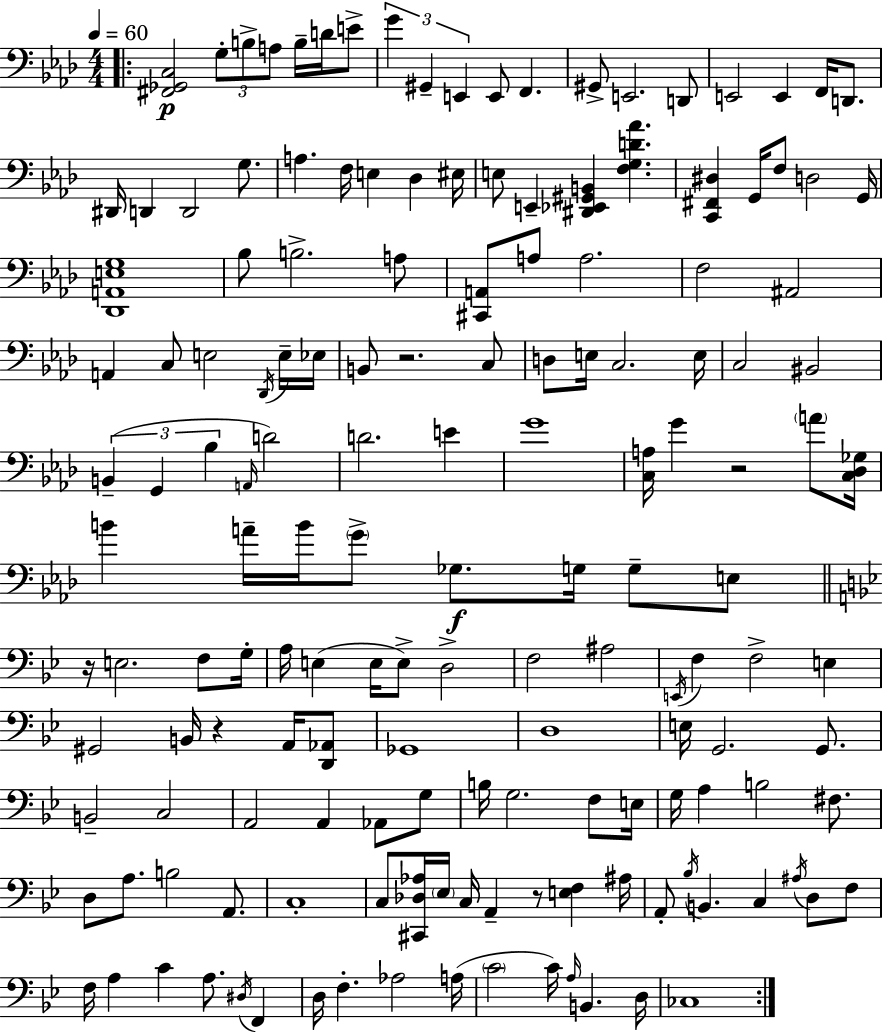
[F#2,Gb2,C3]/h 3(G3/e B3/e A3/e) B3/s D4/s E4/e 3(G4/q G#2/q E2/q) E2/e F2/q. G#2/e E2/h. D2/e E2/h E2/q F2/s D2/e. D#2/s D2/q D2/h G3/e. A3/q. F3/s E3/q Db3/q E#3/s E3/e E2/q [D#2,Eb2,G#2,B2]/q [F3,G3,D4,Ab4]/q. [C2,F#2,D#3]/q G2/s F3/e D3/h G2/s [Db2,A2,E3,G3]/w Bb3/e B3/h. A3/e [C#2,A2]/e A3/e A3/h. F3/h A#2/h A2/q C3/e E3/h {Db2/s} E3/s Eb3/s B2/e R/h. C3/e D3/e E3/s C3/h. E3/s C3/h B#2/h 3(B2/q G2/q Bb3/q) {A2/s} D4/h D4/h. E4/q G4/w [C3,A3]/s G4/q R/h A4/e [C3,Db3,Gb3]/s B4/q A4/s B4/s G4/e Gb3/e. G3/s G3/e E3/e R/s E3/h. F3/e G3/s A3/s E3/q E3/s E3/e D3/h F3/h A#3/h {E2/s} F3/q F3/h E3/q G#2/h B2/s R/q A2/s [D2,Ab2]/e Gb2/w D3/w E3/s G2/h. G2/e. B2/h C3/h A2/h A2/q Ab2/e G3/e B3/s G3/h. F3/e E3/s G3/s A3/q B3/h F#3/e. D3/e A3/e. B3/h A2/e. C3/w C3/e [C#2,Db3,Ab3]/s Eb3/s C3/s A2/q R/e [E3,F3]/q A#3/s A2/e {Bb3/s} B2/q. C3/q {A#3/s} D3/e F3/e F3/s A3/q C4/q A3/e. {D#3/s} F2/q D3/s F3/q. Ab3/h A3/s C4/h C4/s {A3/s} B2/q. D3/s Cb3/w